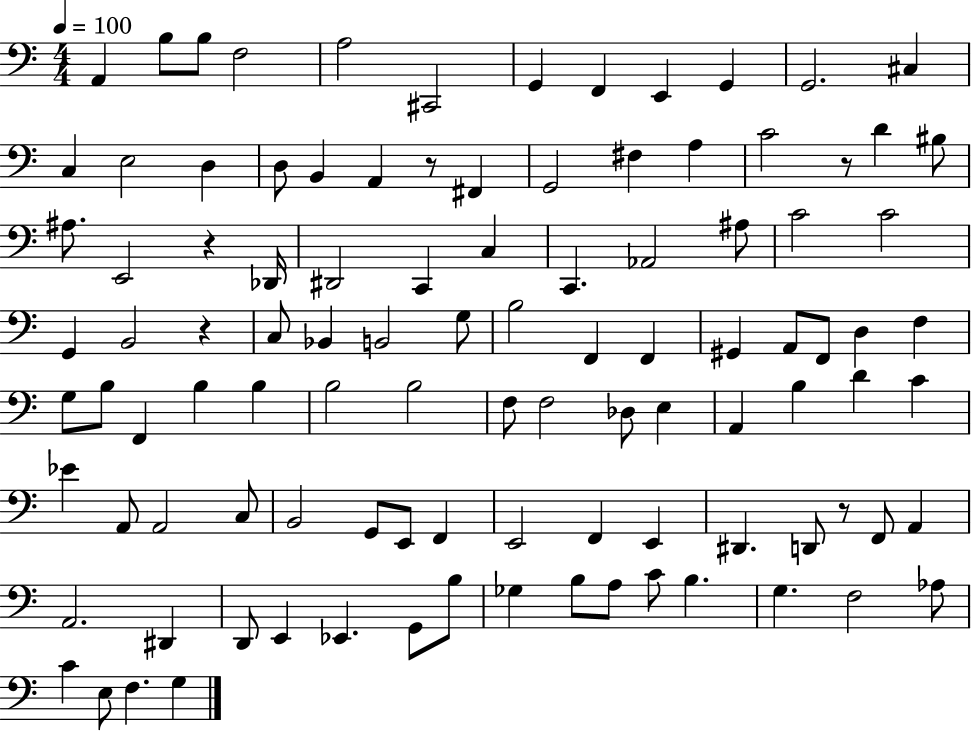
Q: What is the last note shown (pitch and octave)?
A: G3